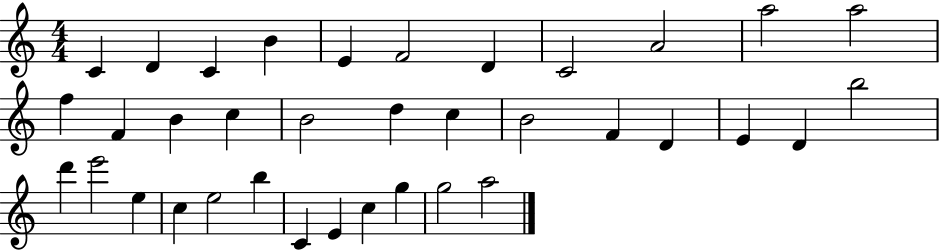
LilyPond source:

{
  \clef treble
  \numericTimeSignature
  \time 4/4
  \key c \major
  c'4 d'4 c'4 b'4 | e'4 f'2 d'4 | c'2 a'2 | a''2 a''2 | \break f''4 f'4 b'4 c''4 | b'2 d''4 c''4 | b'2 f'4 d'4 | e'4 d'4 b''2 | \break d'''4 e'''2 e''4 | c''4 e''2 b''4 | c'4 e'4 c''4 g''4 | g''2 a''2 | \break \bar "|."
}